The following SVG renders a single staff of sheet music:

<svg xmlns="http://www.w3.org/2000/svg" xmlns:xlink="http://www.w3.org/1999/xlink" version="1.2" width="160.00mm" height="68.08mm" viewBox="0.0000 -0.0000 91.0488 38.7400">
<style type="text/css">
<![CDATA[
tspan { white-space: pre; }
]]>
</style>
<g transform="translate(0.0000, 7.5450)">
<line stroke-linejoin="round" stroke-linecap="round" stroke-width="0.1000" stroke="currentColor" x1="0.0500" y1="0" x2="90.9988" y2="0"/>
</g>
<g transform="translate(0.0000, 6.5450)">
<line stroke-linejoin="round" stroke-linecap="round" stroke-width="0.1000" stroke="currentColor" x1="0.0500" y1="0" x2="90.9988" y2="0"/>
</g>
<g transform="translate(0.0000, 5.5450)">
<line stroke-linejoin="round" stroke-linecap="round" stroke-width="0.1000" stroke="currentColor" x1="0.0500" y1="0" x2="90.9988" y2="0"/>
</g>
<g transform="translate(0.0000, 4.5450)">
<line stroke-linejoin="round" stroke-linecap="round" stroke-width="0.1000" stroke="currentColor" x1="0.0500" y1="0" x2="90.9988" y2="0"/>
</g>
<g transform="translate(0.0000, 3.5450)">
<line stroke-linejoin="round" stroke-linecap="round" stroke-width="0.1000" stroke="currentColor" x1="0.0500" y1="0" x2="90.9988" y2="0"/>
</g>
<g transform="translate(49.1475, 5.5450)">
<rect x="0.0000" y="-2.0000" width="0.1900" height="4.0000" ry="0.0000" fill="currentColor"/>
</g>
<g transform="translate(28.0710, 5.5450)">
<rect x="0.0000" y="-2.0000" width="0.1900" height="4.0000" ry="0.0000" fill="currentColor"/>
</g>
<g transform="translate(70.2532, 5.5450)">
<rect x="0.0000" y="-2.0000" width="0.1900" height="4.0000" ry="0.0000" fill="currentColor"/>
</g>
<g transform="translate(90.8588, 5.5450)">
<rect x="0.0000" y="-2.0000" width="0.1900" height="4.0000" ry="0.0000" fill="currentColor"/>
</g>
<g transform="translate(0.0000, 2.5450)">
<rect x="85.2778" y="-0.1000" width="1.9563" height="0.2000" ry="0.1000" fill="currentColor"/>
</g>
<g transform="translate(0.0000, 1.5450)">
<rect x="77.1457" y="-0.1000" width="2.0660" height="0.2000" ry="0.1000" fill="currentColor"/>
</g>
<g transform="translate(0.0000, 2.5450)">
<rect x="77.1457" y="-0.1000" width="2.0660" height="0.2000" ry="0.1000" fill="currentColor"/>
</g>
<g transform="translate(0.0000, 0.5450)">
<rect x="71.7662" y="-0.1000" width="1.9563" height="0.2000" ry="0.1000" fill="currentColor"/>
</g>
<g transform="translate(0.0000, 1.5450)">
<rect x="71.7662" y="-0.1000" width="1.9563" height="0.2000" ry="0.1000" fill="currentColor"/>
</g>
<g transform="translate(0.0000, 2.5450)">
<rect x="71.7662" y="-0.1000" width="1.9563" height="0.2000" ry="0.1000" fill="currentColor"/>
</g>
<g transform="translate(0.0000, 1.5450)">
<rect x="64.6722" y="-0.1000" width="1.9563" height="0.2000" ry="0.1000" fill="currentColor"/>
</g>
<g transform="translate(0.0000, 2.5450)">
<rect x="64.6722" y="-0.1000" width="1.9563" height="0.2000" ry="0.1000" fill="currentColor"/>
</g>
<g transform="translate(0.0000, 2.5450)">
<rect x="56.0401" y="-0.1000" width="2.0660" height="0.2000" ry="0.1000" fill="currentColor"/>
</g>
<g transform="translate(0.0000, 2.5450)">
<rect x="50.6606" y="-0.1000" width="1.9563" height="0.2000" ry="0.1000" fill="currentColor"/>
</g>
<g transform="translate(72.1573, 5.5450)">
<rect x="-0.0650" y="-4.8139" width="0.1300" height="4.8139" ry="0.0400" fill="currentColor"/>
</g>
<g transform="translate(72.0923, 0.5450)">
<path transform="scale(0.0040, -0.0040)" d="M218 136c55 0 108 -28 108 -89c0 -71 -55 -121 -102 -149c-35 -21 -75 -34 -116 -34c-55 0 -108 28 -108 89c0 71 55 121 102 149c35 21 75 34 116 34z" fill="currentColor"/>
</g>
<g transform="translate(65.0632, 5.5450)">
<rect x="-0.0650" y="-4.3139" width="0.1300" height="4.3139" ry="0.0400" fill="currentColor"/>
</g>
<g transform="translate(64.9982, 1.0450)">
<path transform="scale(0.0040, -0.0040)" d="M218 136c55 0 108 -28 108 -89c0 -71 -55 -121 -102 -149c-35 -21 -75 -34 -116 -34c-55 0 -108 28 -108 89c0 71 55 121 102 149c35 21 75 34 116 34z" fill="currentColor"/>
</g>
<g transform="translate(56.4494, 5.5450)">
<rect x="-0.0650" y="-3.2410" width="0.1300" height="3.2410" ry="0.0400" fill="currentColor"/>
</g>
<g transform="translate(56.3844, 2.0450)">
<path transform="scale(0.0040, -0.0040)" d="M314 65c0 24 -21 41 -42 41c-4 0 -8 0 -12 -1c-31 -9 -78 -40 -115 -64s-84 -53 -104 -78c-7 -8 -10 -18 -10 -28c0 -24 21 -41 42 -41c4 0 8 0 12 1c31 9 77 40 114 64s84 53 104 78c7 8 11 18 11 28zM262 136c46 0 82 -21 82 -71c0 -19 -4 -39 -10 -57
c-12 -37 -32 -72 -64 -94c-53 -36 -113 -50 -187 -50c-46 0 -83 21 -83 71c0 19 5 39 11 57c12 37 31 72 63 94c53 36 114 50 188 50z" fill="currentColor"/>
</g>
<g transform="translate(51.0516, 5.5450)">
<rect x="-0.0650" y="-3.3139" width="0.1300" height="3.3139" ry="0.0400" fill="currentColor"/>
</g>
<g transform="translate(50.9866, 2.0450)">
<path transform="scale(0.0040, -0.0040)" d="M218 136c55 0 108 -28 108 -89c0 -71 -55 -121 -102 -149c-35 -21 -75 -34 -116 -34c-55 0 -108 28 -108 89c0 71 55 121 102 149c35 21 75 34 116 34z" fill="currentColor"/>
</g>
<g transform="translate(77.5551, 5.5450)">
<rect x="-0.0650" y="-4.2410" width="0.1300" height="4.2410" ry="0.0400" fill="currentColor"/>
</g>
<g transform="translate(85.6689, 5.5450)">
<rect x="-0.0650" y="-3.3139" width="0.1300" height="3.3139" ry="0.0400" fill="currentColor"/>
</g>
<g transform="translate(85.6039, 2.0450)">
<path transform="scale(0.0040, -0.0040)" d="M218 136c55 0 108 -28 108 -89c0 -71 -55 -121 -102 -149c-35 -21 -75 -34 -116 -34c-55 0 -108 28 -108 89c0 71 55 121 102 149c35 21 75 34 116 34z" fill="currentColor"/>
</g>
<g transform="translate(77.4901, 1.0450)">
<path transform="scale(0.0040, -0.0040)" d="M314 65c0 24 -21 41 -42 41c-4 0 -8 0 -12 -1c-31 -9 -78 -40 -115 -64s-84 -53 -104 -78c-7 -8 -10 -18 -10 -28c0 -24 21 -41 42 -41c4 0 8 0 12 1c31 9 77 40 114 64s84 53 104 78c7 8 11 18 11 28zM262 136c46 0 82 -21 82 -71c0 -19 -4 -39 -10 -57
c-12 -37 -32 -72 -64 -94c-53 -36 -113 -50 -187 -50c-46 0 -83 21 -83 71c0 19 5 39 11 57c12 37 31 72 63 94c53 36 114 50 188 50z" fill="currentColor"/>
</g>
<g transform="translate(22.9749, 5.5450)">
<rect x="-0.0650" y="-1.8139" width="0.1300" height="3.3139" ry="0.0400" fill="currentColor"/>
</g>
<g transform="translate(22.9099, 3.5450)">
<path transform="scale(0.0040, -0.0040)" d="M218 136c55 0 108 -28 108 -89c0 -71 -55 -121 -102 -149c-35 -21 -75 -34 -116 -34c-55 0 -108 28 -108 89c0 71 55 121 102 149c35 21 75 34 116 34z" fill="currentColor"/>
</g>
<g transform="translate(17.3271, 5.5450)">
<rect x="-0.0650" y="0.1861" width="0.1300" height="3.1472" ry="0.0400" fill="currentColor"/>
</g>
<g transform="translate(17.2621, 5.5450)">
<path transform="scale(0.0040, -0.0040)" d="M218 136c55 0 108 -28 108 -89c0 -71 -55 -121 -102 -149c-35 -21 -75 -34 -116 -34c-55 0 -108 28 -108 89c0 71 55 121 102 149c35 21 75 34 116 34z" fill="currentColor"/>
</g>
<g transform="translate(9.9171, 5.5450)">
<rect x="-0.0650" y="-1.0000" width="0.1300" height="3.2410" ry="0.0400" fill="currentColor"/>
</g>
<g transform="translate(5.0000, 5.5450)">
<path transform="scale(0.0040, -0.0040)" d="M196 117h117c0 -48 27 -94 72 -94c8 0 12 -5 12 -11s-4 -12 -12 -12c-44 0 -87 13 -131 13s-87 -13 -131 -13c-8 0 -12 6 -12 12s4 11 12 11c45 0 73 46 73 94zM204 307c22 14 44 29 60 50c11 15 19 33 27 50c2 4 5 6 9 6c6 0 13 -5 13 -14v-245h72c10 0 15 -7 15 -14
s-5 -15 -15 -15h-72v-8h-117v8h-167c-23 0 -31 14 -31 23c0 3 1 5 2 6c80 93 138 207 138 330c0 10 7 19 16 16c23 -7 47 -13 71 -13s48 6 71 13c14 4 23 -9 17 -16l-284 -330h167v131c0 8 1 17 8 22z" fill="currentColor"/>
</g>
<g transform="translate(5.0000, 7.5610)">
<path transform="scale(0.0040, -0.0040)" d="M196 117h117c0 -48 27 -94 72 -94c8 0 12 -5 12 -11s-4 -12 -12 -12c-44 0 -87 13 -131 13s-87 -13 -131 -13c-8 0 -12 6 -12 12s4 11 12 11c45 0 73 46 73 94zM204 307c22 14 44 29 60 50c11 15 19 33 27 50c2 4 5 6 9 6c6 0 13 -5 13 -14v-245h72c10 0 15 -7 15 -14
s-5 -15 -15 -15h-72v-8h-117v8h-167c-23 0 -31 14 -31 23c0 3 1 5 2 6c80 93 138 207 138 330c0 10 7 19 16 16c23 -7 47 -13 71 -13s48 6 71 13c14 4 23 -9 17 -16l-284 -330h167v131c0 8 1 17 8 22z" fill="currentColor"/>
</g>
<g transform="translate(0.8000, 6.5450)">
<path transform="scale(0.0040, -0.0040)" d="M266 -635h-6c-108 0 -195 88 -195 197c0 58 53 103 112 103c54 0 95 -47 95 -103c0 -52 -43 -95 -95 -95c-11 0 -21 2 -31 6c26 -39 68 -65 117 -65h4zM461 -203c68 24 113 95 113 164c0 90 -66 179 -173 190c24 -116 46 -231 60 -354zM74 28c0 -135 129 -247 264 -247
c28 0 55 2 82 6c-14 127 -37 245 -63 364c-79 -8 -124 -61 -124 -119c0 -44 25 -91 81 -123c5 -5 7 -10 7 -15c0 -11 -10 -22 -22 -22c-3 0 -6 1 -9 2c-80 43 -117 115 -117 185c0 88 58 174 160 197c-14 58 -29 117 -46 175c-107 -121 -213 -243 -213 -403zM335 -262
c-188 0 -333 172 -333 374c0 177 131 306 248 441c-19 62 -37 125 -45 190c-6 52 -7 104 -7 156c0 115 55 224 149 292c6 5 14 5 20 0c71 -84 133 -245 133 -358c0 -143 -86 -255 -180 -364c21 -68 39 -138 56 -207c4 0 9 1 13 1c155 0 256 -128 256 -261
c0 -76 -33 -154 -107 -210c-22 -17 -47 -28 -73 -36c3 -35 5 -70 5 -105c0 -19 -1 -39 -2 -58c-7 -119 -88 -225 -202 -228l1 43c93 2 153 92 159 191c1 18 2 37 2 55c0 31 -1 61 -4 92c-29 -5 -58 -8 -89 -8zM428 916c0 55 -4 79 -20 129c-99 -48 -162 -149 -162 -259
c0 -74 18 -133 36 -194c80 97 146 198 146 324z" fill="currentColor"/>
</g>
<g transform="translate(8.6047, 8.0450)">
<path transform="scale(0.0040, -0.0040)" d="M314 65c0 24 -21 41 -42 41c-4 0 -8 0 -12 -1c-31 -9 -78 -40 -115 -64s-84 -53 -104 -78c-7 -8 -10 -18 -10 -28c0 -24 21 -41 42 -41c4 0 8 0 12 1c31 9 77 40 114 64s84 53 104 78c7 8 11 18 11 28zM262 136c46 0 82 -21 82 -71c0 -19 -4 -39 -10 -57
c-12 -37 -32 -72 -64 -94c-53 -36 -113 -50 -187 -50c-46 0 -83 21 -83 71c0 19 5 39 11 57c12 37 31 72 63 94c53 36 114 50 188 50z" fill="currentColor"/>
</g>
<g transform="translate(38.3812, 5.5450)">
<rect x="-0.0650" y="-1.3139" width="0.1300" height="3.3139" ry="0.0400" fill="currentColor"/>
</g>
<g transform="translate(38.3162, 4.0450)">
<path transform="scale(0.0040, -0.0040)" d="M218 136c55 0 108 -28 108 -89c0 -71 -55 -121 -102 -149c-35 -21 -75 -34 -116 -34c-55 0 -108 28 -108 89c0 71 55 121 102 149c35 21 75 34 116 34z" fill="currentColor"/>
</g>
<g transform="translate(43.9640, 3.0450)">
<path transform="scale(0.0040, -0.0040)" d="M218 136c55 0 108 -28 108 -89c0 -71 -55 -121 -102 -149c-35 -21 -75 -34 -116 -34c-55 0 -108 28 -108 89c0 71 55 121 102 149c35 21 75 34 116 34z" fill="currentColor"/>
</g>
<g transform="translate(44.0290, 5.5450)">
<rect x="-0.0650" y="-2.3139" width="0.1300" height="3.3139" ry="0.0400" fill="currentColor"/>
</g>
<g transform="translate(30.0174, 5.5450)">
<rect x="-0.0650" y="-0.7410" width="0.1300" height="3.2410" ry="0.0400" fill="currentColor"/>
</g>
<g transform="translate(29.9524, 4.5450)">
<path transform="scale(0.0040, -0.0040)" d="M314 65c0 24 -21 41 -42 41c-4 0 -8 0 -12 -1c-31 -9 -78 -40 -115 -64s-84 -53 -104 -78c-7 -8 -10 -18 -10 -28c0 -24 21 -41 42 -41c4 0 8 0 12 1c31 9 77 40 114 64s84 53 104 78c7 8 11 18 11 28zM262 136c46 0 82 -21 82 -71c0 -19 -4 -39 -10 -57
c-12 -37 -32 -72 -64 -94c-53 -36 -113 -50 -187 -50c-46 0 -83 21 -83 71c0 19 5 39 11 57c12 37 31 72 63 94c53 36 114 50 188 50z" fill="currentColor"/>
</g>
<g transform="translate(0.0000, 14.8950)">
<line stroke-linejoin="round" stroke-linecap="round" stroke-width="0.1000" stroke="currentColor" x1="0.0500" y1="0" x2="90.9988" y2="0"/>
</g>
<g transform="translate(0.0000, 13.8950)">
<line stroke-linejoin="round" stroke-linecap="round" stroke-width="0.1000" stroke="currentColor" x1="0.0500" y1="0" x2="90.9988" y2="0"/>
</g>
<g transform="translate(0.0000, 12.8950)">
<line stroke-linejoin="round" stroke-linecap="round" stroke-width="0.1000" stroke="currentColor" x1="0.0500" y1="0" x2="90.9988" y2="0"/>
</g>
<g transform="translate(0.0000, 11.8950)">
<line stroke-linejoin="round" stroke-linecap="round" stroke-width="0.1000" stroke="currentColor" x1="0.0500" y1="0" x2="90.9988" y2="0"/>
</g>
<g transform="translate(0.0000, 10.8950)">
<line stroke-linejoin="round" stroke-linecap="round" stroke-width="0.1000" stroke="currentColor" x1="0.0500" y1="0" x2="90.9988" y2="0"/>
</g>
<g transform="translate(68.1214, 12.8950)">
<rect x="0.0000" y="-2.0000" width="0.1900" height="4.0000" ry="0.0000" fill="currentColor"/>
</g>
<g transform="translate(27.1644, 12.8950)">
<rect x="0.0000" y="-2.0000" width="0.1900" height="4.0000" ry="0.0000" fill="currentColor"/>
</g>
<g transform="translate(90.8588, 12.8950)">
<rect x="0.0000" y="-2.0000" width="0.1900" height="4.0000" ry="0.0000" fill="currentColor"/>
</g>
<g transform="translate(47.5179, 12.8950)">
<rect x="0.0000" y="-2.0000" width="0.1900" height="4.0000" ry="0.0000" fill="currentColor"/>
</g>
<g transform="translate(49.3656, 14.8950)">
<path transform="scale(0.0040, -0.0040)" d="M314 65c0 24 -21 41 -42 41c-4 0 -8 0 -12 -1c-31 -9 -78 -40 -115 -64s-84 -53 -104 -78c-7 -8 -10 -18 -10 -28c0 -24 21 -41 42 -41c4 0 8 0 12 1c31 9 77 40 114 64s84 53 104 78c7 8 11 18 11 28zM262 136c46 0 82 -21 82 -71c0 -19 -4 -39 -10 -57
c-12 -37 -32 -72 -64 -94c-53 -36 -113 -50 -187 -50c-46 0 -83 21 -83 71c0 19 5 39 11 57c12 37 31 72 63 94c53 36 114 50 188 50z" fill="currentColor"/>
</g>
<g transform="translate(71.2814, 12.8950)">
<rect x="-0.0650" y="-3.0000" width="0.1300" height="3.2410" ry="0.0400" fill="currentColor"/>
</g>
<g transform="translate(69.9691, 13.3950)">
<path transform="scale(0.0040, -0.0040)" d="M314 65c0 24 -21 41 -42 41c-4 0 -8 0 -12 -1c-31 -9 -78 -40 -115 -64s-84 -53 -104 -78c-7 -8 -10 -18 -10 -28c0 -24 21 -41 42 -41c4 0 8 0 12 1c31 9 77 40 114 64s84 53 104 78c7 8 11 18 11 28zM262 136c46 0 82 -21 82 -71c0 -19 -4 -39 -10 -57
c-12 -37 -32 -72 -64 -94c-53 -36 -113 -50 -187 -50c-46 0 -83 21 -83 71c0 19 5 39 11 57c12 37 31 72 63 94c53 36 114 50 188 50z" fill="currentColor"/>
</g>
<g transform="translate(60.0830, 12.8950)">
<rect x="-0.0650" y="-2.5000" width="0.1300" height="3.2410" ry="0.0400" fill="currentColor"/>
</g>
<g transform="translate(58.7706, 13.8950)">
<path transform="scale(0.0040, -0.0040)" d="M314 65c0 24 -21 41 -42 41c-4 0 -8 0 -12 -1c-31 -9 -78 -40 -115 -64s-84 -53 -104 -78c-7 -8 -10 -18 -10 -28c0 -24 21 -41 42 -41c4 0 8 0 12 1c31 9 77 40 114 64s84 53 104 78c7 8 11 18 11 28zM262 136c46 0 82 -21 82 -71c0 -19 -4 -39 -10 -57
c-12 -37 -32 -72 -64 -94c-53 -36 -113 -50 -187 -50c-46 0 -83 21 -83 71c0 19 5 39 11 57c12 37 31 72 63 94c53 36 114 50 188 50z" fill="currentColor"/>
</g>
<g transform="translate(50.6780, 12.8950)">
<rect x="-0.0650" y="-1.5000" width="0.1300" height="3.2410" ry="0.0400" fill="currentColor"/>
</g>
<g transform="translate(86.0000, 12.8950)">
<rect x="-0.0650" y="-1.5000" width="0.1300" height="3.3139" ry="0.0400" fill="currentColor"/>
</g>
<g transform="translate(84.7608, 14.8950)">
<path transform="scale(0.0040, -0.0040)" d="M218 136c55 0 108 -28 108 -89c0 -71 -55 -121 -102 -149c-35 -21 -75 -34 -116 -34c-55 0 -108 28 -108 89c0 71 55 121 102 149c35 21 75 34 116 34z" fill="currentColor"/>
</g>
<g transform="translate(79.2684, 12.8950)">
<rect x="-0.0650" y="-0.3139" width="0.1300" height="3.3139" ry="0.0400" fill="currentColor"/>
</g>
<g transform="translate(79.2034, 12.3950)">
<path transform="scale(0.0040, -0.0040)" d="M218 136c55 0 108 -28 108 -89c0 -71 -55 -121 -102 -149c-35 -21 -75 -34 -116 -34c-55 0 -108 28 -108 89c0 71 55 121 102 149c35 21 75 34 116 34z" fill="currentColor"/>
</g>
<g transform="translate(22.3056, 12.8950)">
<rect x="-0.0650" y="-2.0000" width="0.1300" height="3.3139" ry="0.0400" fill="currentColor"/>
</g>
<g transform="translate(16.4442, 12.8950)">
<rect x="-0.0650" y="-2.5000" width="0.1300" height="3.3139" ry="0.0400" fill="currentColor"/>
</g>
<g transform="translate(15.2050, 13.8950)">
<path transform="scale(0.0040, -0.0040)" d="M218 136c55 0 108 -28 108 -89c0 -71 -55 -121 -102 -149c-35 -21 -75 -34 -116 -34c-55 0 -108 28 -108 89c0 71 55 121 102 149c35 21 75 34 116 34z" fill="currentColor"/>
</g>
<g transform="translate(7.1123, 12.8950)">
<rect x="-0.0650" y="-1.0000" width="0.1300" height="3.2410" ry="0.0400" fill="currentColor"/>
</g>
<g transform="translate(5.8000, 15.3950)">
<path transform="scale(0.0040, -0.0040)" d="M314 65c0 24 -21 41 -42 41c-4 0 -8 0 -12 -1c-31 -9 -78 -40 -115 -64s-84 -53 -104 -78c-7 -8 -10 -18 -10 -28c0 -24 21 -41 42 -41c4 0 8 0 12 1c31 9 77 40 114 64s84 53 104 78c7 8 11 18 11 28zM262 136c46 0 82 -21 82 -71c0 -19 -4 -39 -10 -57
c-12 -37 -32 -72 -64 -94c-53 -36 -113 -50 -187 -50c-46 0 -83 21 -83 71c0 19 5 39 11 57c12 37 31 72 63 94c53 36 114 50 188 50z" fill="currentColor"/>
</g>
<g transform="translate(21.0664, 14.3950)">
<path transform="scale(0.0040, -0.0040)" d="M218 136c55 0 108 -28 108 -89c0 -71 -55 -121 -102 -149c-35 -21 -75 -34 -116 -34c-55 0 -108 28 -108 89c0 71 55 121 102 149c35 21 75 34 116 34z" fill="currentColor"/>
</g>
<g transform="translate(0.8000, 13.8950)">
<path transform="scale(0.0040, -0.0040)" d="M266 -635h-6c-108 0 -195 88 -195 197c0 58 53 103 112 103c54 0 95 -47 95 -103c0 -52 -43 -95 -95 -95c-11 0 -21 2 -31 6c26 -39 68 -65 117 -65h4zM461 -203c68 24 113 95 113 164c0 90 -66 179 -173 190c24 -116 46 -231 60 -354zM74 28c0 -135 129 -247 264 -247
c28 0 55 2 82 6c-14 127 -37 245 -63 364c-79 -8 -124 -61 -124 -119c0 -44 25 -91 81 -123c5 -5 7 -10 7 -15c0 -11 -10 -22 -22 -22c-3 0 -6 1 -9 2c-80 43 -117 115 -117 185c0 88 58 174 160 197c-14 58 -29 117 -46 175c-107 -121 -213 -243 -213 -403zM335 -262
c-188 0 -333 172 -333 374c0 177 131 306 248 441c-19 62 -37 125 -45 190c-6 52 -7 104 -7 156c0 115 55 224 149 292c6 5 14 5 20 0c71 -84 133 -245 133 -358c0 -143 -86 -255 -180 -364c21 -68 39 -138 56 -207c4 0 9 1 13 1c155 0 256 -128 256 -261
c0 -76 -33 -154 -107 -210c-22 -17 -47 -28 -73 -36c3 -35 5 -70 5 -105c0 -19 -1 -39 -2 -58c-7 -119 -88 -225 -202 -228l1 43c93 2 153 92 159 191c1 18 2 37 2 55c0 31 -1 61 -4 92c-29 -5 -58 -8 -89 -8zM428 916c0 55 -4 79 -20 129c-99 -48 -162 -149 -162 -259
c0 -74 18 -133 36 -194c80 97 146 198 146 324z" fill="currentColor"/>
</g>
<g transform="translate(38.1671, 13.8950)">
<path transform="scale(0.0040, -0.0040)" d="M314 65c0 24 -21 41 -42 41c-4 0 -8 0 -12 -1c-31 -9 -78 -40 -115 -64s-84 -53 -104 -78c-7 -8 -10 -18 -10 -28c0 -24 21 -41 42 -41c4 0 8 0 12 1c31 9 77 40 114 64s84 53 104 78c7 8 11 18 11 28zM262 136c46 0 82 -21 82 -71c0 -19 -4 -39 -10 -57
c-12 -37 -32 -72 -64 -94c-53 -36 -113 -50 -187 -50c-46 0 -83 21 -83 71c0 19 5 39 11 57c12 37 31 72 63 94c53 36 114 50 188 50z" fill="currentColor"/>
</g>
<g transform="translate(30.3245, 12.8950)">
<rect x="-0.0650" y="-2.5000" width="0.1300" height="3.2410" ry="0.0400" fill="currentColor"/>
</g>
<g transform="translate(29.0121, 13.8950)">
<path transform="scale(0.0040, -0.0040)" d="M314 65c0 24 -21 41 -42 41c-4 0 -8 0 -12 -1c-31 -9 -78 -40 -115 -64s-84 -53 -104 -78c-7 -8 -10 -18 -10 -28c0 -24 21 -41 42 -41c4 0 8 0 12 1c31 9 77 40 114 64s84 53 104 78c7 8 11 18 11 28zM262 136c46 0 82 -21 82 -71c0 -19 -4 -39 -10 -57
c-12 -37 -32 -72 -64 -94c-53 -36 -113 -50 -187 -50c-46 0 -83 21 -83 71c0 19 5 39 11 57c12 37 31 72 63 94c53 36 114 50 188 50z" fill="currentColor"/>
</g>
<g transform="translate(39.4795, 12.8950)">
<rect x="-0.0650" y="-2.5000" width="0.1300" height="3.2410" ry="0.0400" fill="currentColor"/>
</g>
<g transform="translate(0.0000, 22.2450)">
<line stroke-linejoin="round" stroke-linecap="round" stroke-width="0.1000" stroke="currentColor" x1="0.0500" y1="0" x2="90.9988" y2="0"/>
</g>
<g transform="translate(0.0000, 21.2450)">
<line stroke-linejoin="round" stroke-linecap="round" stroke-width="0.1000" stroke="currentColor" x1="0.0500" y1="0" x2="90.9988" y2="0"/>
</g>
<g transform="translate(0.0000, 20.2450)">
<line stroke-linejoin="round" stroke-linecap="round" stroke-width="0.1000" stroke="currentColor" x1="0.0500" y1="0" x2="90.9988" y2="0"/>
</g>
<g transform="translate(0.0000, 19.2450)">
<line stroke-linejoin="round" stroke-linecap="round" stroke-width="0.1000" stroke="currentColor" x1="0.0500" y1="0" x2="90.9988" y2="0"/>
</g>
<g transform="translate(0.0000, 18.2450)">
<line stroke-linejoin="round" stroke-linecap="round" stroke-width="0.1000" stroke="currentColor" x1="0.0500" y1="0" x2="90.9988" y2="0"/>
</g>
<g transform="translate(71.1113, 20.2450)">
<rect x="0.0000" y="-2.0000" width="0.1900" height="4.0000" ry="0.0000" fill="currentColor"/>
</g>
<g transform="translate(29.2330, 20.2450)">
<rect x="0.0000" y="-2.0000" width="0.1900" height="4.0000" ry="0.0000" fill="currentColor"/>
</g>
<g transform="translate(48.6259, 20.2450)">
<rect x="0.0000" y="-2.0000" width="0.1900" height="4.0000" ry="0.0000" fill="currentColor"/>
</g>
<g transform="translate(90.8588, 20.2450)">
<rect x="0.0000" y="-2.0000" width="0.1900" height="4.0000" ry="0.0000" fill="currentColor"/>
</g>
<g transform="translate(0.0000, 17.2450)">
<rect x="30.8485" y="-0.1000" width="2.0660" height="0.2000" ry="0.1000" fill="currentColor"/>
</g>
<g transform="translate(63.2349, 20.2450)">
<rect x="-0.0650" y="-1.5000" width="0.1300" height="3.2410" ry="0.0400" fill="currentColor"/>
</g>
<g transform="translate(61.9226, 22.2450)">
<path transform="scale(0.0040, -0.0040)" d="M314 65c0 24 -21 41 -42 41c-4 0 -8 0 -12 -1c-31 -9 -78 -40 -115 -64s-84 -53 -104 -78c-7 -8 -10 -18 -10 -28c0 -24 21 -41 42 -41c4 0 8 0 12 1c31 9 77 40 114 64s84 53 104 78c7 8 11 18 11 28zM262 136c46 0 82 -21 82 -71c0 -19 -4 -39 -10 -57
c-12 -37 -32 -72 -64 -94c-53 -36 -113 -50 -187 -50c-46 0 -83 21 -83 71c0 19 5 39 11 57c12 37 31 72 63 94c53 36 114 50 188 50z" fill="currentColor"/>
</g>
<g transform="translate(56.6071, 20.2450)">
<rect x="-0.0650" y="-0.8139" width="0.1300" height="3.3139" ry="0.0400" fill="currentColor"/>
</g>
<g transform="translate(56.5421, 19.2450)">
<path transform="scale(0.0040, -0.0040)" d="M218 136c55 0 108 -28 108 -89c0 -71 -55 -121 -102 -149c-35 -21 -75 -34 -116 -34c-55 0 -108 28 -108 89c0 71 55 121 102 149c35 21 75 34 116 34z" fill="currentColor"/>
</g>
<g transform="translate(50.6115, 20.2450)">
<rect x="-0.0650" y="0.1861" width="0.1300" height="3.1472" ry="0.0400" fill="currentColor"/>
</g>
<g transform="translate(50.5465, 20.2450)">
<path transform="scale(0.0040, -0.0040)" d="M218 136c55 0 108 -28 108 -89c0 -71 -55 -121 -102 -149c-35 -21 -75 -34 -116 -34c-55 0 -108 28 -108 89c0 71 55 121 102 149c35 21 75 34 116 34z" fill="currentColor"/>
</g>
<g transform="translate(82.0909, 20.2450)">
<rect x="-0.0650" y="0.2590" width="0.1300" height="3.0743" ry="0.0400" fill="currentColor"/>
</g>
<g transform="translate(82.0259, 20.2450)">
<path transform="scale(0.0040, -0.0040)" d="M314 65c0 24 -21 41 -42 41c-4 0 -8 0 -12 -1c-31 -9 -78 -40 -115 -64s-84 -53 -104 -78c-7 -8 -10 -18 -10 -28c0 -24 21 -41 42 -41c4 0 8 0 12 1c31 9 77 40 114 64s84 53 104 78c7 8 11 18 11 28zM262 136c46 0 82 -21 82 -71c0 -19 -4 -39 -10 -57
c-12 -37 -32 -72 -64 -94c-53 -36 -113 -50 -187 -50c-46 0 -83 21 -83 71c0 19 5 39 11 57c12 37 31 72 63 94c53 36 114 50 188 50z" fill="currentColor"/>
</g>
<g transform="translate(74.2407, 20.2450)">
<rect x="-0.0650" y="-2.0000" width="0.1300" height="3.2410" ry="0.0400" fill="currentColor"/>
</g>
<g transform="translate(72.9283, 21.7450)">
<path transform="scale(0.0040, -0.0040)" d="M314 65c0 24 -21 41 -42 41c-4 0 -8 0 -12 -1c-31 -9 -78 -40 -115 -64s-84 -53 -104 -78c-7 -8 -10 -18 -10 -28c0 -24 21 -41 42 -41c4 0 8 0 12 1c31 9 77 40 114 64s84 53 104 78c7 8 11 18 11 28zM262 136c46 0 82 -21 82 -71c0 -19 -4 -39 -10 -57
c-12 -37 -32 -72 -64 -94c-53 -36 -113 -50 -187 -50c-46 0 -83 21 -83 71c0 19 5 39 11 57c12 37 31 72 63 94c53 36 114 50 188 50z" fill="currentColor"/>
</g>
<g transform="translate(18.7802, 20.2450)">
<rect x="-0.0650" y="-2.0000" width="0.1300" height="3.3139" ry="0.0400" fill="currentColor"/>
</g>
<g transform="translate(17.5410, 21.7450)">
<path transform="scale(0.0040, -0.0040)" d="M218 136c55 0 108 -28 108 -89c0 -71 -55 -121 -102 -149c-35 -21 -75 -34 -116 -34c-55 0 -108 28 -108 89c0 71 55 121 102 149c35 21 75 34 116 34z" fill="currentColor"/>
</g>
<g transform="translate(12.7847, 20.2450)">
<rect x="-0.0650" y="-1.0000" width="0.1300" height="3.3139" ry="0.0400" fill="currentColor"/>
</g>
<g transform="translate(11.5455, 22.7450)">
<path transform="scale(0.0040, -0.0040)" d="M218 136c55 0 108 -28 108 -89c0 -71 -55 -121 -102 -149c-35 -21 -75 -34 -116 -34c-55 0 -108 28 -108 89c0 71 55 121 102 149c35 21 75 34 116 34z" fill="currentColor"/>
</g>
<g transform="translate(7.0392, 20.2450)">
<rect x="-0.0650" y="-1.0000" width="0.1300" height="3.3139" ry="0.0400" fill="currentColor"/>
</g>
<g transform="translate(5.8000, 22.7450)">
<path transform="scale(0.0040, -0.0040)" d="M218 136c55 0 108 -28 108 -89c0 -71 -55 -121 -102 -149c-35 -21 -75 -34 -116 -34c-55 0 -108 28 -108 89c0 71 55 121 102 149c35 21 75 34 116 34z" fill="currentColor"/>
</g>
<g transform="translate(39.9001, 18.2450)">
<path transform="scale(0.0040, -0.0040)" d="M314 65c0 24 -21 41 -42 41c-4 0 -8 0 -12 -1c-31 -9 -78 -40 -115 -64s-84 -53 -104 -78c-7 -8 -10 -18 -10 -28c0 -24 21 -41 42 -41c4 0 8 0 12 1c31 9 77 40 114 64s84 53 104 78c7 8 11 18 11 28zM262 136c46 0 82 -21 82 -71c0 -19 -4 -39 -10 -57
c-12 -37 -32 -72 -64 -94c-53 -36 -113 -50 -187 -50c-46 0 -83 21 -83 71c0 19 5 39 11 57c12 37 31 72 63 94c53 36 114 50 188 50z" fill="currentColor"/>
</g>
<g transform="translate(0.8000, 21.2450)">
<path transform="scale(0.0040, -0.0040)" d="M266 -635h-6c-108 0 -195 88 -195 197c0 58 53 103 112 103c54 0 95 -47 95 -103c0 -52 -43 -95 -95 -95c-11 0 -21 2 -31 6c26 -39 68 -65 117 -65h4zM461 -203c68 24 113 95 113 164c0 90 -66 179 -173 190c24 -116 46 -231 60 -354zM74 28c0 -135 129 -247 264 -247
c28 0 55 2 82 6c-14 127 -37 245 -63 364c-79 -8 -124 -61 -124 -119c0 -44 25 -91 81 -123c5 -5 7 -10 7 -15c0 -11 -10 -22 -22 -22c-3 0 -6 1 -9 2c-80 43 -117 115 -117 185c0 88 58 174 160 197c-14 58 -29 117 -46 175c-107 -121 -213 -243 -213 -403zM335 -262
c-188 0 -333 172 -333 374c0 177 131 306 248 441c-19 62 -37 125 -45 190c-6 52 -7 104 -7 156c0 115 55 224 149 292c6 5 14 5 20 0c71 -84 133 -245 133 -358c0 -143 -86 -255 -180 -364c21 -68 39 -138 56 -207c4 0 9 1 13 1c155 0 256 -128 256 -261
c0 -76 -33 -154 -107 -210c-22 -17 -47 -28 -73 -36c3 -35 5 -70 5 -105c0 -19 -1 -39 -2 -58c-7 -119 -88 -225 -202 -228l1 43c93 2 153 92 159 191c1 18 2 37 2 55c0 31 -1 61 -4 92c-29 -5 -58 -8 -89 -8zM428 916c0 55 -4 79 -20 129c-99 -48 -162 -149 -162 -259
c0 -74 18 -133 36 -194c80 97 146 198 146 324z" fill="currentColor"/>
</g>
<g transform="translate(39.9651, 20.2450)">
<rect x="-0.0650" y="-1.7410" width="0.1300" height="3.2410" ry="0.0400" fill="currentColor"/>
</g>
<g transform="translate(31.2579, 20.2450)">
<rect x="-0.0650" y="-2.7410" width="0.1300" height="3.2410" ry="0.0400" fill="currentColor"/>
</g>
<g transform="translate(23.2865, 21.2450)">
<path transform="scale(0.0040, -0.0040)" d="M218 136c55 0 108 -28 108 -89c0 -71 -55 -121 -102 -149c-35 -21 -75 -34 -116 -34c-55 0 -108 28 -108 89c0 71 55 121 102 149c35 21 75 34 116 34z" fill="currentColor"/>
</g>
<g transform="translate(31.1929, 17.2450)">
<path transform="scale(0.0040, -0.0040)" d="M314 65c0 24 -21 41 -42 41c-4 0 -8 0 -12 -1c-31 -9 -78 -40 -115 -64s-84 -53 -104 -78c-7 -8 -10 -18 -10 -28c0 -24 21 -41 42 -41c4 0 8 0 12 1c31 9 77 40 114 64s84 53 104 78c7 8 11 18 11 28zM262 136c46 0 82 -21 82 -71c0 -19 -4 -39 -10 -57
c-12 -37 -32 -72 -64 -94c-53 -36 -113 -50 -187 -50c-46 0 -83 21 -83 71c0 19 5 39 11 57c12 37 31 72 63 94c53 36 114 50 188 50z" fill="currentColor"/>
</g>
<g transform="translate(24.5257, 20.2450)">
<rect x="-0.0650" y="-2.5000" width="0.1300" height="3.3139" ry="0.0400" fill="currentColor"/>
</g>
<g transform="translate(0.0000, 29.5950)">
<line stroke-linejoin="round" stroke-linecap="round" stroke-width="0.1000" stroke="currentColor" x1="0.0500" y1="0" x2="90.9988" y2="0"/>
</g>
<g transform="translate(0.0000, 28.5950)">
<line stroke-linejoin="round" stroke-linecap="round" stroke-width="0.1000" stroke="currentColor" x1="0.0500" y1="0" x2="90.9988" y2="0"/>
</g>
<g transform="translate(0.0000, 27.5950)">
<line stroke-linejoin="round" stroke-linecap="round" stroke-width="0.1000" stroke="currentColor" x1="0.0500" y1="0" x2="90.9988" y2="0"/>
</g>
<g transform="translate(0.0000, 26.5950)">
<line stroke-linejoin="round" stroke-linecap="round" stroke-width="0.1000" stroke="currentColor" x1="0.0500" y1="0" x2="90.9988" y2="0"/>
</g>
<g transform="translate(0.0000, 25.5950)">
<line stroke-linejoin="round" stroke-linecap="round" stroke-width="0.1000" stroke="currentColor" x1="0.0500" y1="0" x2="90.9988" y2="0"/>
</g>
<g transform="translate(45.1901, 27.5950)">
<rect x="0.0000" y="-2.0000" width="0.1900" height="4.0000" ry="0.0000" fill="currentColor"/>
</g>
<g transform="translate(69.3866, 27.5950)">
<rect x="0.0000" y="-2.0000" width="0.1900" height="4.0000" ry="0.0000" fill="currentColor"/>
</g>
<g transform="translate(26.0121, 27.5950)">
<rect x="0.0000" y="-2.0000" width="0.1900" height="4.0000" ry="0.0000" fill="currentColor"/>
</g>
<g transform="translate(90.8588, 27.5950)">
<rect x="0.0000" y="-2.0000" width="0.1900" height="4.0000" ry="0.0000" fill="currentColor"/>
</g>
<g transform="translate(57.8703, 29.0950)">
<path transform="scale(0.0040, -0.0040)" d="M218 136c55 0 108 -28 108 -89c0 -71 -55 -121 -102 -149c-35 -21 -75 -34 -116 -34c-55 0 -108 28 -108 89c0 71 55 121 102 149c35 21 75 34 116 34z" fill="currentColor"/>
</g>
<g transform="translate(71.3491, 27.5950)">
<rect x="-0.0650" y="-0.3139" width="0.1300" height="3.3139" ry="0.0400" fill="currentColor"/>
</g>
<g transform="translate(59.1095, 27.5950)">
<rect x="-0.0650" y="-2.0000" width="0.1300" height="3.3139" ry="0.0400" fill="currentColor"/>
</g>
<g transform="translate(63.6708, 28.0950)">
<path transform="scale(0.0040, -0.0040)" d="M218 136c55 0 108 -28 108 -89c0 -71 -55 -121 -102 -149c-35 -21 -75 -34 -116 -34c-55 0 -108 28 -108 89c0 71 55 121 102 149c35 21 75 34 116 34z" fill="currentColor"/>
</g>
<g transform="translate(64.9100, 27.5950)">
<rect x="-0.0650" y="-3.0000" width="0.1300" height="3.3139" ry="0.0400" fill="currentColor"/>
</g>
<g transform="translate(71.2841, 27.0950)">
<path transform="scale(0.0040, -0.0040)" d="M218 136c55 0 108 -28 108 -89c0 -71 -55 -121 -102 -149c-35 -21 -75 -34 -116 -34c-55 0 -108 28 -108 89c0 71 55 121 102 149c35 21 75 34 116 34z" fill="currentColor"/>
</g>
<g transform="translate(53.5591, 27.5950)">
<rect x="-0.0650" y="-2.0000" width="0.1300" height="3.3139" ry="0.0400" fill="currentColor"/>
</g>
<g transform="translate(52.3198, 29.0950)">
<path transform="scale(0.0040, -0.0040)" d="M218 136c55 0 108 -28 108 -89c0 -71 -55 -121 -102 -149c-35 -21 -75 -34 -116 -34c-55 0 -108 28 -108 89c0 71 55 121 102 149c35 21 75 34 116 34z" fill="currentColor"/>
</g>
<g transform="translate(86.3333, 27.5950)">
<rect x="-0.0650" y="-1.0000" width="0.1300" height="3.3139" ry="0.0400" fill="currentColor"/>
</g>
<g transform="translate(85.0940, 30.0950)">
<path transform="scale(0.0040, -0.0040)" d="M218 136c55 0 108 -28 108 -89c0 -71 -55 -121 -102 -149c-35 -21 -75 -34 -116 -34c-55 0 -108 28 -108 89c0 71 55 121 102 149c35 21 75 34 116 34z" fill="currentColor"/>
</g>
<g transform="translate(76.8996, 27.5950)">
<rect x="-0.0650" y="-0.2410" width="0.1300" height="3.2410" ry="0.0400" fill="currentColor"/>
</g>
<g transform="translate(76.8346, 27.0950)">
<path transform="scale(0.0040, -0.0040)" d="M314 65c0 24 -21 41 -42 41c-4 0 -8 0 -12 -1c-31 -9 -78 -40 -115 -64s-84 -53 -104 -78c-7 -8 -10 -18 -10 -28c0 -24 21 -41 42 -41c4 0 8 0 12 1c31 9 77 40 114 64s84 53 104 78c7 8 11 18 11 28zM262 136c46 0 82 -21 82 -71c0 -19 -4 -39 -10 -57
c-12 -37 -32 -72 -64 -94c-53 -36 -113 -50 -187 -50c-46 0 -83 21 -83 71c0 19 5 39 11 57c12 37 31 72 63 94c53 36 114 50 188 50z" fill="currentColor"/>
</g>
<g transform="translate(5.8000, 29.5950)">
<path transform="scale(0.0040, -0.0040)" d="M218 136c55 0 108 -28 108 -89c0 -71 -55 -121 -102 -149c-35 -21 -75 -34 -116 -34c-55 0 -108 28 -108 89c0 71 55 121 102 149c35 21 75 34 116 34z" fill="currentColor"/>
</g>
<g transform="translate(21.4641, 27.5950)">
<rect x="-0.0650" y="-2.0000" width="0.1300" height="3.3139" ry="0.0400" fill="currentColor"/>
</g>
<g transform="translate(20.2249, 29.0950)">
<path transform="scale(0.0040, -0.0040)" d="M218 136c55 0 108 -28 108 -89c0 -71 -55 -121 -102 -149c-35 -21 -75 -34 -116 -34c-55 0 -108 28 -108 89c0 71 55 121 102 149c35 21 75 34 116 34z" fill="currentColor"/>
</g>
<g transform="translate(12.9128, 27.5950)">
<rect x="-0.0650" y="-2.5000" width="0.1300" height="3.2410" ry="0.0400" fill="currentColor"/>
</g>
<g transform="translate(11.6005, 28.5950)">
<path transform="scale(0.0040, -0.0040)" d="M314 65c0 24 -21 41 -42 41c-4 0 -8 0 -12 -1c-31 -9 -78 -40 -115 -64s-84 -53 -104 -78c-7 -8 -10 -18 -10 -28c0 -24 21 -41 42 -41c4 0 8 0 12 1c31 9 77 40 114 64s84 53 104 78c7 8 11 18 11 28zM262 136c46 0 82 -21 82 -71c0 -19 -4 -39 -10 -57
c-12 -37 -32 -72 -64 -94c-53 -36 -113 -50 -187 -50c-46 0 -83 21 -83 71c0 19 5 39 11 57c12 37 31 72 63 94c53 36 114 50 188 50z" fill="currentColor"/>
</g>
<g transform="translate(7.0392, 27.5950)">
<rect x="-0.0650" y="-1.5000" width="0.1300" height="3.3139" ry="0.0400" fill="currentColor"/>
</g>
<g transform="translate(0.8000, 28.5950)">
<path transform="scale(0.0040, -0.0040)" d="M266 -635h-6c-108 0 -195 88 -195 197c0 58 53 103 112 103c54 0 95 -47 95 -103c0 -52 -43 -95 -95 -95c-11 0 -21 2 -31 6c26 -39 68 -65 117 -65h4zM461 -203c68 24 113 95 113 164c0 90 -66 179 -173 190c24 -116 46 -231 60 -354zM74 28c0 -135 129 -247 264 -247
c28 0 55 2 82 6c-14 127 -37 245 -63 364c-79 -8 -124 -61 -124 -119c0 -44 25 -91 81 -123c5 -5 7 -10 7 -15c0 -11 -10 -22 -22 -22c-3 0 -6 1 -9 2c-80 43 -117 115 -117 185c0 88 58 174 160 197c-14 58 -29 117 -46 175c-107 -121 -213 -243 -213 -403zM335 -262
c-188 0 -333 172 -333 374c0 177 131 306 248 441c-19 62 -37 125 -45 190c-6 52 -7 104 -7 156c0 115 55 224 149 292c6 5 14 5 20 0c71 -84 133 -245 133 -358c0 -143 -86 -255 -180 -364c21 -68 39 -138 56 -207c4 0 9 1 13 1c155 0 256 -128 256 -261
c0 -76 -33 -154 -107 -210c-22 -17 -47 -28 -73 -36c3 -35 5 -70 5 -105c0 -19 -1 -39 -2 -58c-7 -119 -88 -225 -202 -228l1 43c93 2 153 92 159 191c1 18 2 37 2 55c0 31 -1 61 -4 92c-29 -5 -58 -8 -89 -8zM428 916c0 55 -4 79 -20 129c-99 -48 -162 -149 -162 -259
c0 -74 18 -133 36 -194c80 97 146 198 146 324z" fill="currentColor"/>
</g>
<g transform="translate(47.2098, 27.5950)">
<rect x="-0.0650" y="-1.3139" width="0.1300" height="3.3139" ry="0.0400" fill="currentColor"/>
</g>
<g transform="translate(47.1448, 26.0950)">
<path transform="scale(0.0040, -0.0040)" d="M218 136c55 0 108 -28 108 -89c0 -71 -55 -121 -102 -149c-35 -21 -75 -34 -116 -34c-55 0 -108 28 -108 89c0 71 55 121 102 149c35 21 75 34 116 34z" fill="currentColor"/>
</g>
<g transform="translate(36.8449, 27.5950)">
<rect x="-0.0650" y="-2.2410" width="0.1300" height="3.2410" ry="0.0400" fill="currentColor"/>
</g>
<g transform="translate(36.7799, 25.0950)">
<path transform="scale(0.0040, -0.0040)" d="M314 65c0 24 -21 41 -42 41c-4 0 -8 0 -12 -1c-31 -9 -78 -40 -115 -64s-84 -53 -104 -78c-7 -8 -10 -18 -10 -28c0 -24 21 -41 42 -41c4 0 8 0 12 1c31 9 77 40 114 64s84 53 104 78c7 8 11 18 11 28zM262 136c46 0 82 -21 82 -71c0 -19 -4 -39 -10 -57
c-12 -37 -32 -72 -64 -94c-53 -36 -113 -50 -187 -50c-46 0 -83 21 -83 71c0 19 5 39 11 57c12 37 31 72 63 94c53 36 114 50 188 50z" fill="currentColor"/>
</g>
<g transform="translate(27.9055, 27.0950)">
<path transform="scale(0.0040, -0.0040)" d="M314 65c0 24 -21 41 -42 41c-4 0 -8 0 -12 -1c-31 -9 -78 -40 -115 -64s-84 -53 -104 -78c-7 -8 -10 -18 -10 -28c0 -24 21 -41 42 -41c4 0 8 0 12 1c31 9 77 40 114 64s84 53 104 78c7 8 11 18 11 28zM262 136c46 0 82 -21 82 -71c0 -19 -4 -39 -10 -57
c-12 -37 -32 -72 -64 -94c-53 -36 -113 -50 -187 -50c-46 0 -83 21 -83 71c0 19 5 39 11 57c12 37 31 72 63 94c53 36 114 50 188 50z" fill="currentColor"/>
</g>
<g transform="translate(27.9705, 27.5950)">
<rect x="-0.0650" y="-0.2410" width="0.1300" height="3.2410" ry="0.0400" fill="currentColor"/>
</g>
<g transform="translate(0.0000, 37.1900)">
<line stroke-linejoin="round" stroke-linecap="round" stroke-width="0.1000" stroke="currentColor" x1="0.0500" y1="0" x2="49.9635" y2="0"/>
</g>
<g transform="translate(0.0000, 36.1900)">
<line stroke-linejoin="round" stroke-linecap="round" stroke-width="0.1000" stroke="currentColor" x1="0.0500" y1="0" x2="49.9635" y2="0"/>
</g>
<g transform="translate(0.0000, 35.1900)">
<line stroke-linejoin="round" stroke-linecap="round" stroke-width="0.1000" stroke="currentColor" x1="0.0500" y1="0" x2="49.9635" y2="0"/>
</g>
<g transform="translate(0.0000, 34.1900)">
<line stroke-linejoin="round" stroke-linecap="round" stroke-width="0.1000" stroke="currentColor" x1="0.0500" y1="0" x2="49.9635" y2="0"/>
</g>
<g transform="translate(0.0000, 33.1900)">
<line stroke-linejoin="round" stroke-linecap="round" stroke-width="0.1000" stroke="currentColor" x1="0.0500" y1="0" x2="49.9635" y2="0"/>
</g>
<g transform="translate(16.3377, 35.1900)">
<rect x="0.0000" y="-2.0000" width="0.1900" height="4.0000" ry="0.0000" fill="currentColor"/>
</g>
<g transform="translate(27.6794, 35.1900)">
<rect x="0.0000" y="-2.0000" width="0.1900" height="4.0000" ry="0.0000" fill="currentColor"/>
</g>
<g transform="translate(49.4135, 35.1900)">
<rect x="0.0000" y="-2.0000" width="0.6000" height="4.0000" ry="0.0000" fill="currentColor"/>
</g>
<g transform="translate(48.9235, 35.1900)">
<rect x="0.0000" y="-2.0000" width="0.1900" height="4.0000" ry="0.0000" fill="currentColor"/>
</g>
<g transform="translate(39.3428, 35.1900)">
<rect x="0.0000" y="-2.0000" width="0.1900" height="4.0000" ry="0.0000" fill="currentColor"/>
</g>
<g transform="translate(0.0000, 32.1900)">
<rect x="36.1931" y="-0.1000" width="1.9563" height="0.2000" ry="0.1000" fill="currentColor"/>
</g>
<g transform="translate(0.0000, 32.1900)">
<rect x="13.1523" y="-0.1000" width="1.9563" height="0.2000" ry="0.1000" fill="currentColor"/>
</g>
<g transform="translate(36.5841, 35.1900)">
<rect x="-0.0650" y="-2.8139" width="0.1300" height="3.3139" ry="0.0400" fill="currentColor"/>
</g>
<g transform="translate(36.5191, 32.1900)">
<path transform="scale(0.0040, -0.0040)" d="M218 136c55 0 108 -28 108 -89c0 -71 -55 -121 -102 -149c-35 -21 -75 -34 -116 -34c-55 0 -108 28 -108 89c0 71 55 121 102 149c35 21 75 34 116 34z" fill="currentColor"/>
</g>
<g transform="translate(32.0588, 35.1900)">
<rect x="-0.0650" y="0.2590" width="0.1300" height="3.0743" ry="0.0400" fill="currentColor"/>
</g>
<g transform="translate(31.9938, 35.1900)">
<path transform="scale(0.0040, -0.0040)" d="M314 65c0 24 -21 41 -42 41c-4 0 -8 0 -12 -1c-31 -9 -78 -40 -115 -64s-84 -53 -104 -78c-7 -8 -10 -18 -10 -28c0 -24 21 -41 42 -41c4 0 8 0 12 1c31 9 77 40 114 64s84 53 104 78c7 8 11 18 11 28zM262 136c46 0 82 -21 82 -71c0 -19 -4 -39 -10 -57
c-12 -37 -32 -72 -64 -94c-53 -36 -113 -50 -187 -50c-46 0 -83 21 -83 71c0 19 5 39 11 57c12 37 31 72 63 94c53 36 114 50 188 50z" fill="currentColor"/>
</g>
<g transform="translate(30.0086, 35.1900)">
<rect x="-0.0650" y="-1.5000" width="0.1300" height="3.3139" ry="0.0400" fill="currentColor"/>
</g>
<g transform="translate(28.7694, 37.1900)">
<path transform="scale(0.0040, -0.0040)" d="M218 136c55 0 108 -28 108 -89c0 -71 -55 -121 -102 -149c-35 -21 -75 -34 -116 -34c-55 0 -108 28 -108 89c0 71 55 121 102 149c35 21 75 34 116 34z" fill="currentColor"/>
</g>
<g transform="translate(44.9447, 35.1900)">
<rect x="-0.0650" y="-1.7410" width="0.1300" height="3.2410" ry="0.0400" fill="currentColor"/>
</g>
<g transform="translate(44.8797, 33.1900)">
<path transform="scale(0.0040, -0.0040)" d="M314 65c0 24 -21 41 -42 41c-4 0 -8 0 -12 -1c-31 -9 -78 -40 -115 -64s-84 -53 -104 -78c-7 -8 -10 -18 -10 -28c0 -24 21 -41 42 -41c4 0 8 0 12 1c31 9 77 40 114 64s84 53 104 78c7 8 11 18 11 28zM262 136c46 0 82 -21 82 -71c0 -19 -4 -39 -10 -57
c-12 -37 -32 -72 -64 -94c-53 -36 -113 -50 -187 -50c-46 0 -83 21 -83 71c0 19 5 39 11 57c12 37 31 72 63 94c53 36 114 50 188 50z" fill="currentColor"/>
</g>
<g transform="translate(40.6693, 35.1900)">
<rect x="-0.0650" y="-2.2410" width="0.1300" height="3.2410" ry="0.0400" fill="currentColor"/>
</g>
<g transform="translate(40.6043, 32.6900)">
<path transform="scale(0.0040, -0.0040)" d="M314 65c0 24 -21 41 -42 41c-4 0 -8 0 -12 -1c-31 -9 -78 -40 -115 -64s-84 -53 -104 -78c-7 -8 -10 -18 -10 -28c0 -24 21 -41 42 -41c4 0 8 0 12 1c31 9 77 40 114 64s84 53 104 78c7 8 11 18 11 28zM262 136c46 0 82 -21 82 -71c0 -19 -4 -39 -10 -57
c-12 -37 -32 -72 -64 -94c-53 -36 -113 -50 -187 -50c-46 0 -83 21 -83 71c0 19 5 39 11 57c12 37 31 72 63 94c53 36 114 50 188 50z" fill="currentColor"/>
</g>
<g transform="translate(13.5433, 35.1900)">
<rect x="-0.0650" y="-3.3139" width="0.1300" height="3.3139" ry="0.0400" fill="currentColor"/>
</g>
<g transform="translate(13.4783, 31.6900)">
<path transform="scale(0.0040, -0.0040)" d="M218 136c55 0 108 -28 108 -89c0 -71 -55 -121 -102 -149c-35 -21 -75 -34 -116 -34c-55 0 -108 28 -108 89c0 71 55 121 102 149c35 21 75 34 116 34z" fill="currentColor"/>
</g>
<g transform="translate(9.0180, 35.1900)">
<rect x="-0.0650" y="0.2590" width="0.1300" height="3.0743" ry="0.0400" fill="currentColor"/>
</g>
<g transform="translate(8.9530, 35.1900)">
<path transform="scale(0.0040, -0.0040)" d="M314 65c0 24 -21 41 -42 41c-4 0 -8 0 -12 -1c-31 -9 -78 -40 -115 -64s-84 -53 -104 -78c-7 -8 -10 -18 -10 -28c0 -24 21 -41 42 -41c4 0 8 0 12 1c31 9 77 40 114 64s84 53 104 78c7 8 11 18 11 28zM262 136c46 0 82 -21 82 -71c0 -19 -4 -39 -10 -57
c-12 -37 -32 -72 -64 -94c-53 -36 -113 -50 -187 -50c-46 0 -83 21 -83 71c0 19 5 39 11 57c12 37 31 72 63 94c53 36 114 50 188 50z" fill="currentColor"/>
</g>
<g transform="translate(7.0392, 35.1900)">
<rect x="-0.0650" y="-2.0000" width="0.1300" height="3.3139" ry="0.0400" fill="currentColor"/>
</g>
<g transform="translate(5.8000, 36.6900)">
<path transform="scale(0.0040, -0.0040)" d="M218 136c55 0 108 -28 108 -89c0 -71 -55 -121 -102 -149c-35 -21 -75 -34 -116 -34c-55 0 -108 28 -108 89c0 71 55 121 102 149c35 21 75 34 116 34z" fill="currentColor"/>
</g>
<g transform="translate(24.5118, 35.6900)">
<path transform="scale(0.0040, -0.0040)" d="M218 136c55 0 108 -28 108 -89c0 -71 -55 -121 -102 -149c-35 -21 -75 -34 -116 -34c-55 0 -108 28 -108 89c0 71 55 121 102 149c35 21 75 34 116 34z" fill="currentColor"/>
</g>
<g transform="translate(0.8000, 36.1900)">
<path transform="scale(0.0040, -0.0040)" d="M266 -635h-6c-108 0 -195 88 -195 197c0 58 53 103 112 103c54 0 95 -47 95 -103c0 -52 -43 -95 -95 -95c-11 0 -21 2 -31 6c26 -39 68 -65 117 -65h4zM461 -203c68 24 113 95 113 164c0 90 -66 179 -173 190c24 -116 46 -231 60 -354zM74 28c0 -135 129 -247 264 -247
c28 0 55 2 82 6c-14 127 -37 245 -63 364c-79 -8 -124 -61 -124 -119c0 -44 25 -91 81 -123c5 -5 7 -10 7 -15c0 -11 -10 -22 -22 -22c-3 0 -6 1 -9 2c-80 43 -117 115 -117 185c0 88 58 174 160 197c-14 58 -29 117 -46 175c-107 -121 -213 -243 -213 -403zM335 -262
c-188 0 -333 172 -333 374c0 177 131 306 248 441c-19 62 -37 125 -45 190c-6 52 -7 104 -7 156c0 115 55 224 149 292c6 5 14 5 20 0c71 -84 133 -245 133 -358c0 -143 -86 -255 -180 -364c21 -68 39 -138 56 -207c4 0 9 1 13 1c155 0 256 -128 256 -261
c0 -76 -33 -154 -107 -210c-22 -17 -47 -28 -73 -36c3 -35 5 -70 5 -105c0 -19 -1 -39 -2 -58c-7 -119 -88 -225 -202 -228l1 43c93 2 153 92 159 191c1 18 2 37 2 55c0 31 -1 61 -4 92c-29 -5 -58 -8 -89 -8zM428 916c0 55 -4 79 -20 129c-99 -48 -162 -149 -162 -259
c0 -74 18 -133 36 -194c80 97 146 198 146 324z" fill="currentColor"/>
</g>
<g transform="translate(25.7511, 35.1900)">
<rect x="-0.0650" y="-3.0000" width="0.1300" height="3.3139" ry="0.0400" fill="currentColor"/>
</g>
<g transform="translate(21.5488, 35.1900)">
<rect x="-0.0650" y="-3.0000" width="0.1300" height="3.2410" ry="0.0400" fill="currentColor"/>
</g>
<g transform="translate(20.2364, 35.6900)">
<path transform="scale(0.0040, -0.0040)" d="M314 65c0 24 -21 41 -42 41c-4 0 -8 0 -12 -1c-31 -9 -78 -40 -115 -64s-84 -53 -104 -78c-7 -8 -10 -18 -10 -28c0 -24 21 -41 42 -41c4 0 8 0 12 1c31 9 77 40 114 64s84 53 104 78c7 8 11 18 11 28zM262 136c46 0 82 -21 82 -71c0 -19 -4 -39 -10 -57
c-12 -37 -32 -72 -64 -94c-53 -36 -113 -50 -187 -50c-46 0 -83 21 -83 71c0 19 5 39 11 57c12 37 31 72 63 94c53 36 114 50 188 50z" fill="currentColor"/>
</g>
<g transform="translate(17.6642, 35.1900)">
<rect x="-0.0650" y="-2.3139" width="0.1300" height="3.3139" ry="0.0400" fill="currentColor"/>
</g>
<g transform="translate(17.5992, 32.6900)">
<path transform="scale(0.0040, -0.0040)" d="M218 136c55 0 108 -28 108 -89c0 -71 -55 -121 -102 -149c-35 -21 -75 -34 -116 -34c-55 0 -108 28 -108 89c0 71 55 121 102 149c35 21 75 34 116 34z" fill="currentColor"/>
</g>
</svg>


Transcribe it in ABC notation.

X:1
T:
M:4/4
L:1/8
K:C
D4 B2 f2 | d4 e2 g2 | b2 b4 d'2 | e'2 d'4 b2 |
D4 G2 F2 | G4 G4 | E4 G4 | A4 c2 E2 |
D2 D2 F2 G2 | a4 f4 | B2 d2 E4 | F4 B4 |
E2 G4 F2 | c4 g4 | e2 F2 F2 A2 | c2 c4 D2 |
F2 B4 b2 | g2 A4 A2 | E2 B4 a2 | g4 f4 |]